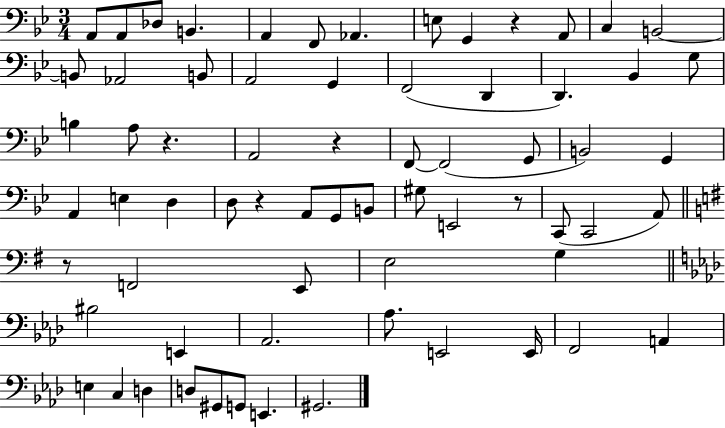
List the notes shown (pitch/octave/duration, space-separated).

A2/e A2/e Db3/e B2/q. A2/q F2/e Ab2/q. E3/e G2/q R/q A2/e C3/q B2/h B2/e Ab2/h B2/e A2/h G2/q F2/h D2/q D2/q. Bb2/q G3/e B3/q A3/e R/q. A2/h R/q F2/e F2/h G2/e B2/h G2/q A2/q E3/q D3/q D3/e R/q A2/e G2/e B2/e G#3/e E2/h R/e C2/e C2/h A2/e R/e F2/h E2/e E3/h G3/q B#3/h E2/q Ab2/h. Ab3/e. E2/h E2/s F2/h A2/q E3/q C3/q D3/q D3/e G#2/e G2/e E2/q. G#2/h.